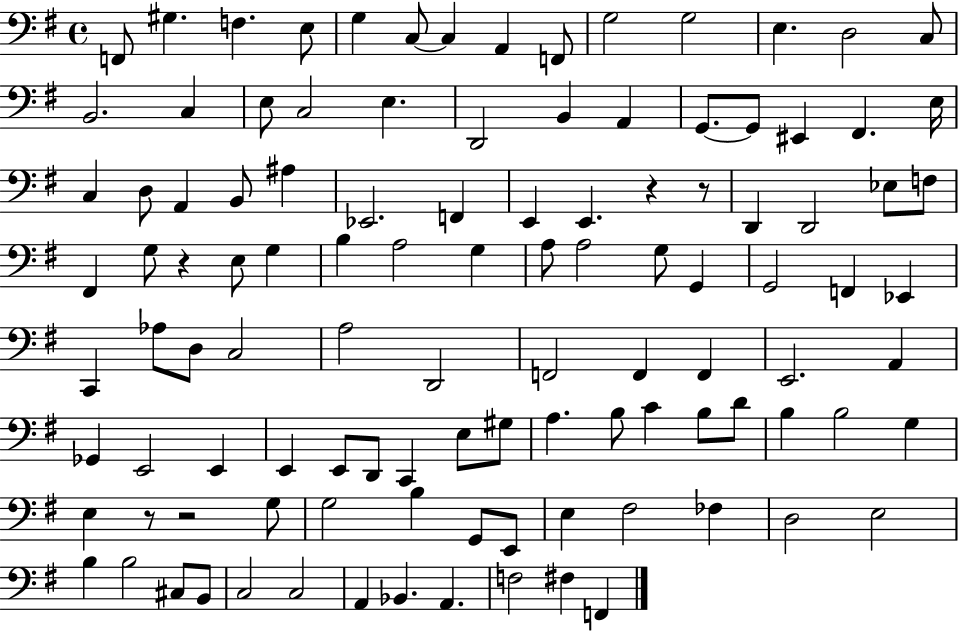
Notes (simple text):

F2/e G#3/q. F3/q. E3/e G3/q C3/e C3/q A2/q F2/e G3/h G3/h E3/q. D3/h C3/e B2/h. C3/q E3/e C3/h E3/q. D2/h B2/q A2/q G2/e. G2/e E#2/q F#2/q. E3/s C3/q D3/e A2/q B2/e A#3/q Eb2/h. F2/q E2/q E2/q. R/q R/e D2/q D2/h Eb3/e F3/e F#2/q G3/e R/q E3/e G3/q B3/q A3/h G3/q A3/e A3/h G3/e G2/q G2/h F2/q Eb2/q C2/q Ab3/e D3/e C3/h A3/h D2/h F2/h F2/q F2/q E2/h. A2/q Gb2/q E2/h E2/q E2/q E2/e D2/e C2/q E3/e G#3/e A3/q. B3/e C4/q B3/e D4/e B3/q B3/h G3/q E3/q R/e R/h G3/e G3/h B3/q G2/e E2/e E3/q F#3/h Fb3/q D3/h E3/h B3/q B3/h C#3/e B2/e C3/h C3/h A2/q Bb2/q. A2/q. F3/h F#3/q F2/q